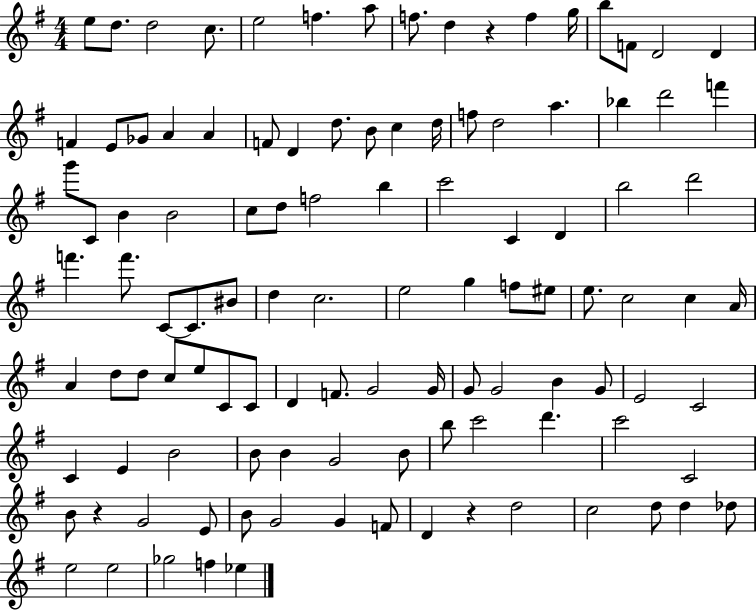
{
  \clef treble
  \numericTimeSignature
  \time 4/4
  \key g \major
  e''8 d''8. d''2 c''8. | e''2 f''4. a''8 | f''8. d''4 r4 f''4 g''16 | b''8 f'8 d'2 d'4 | \break f'4 e'8 ges'8 a'4 a'4 | f'8 d'4 d''8. b'8 c''4 d''16 | f''8 d''2 a''4. | bes''4 d'''2 f'''4 | \break g'''8 c'8 b'4 b'2 | c''8 d''8 f''2 b''4 | c'''2 c'4 d'4 | b''2 d'''2 | \break f'''4. f'''8. c'8~ c'8. bis'8 | d''4 c''2. | e''2 g''4 f''8 eis''8 | e''8. c''2 c''4 a'16 | \break a'4 d''8 d''8 c''8 e''8 c'8 c'8 | d'4 f'8. g'2 g'16 | g'8 g'2 b'4 g'8 | e'2 c'2 | \break c'4 e'4 b'2 | b'8 b'4 g'2 b'8 | b''8 c'''2 d'''4. | c'''2 c'2 | \break b'8 r4 g'2 e'8 | b'8 g'2 g'4 f'8 | d'4 r4 d''2 | c''2 d''8 d''4 des''8 | \break e''2 e''2 | ges''2 f''4 ees''4 | \bar "|."
}